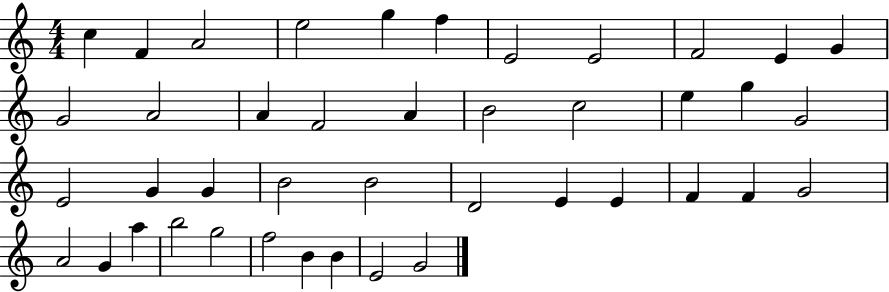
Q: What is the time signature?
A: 4/4